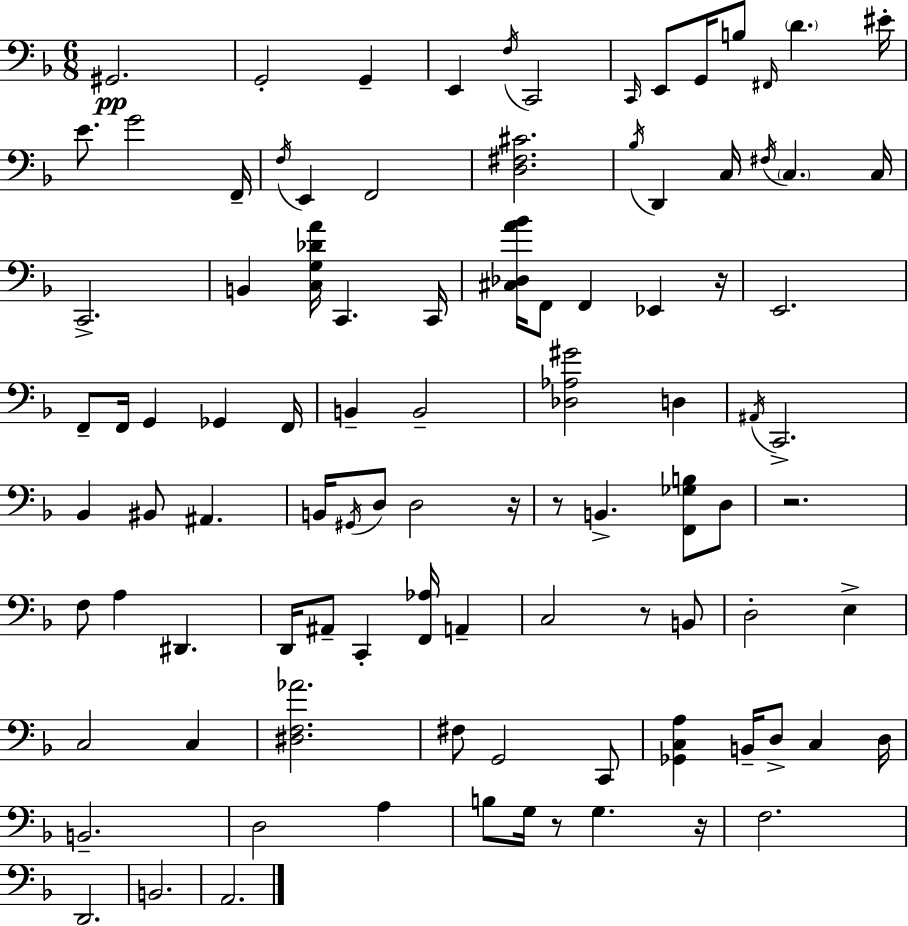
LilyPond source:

{
  \clef bass
  \numericTimeSignature
  \time 6/8
  \key f \major
  gis,2.\pp | g,2-. g,4-- | e,4 \acciaccatura { f16 } c,2 | \grace { c,16 } e,8 g,16 b8 \grace { fis,16 } \parenthesize d'4. eis'16-. | \break e'8. g'2 f,16-- | \acciaccatura { f16 } e,4 f,2 | <d fis cis'>2. | \acciaccatura { bes16 } d,4 c16 \acciaccatura { fis16 } \parenthesize c4. c16 | \break c,2.-> | b,4 <c g des' a'>16 c,4. c,16 | <cis des a' bes'>16 f,8 f,4 ees,4 r16 | e,2. | \break f,8-- f,16 g,4 ges,4 f,16 | b,4-- b,2-- | <des aes gis'>2 d4 | \acciaccatura { ais,16 } c,2.-> | \break bes,4 bis,8 ais,4. | b,16 \acciaccatura { gis,16 } d8 d2 r16 | r8 b,4.-> <f, ges b>8 d8 | r2. | \break f8 a4 dis,4. | d,16 ais,8-- c,4-. <f, aes>16 a,4-- | c2 r8 b,8 | d2-. e4-> | \break c2 c4 | <dis f aes'>2. | fis8 g,2 c,8 | <ges, c a>4 b,16-- d8-> c4 d16 | \break b,2.-- | d2 a4 | b8 g16 r8 g4. r16 | f2. | \break d,2. | b,2. | a,2. | \bar "|."
}